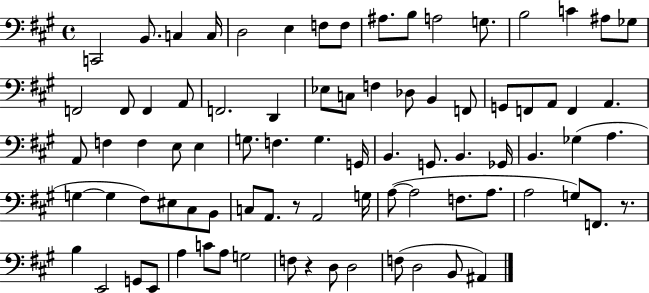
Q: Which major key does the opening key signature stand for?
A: A major